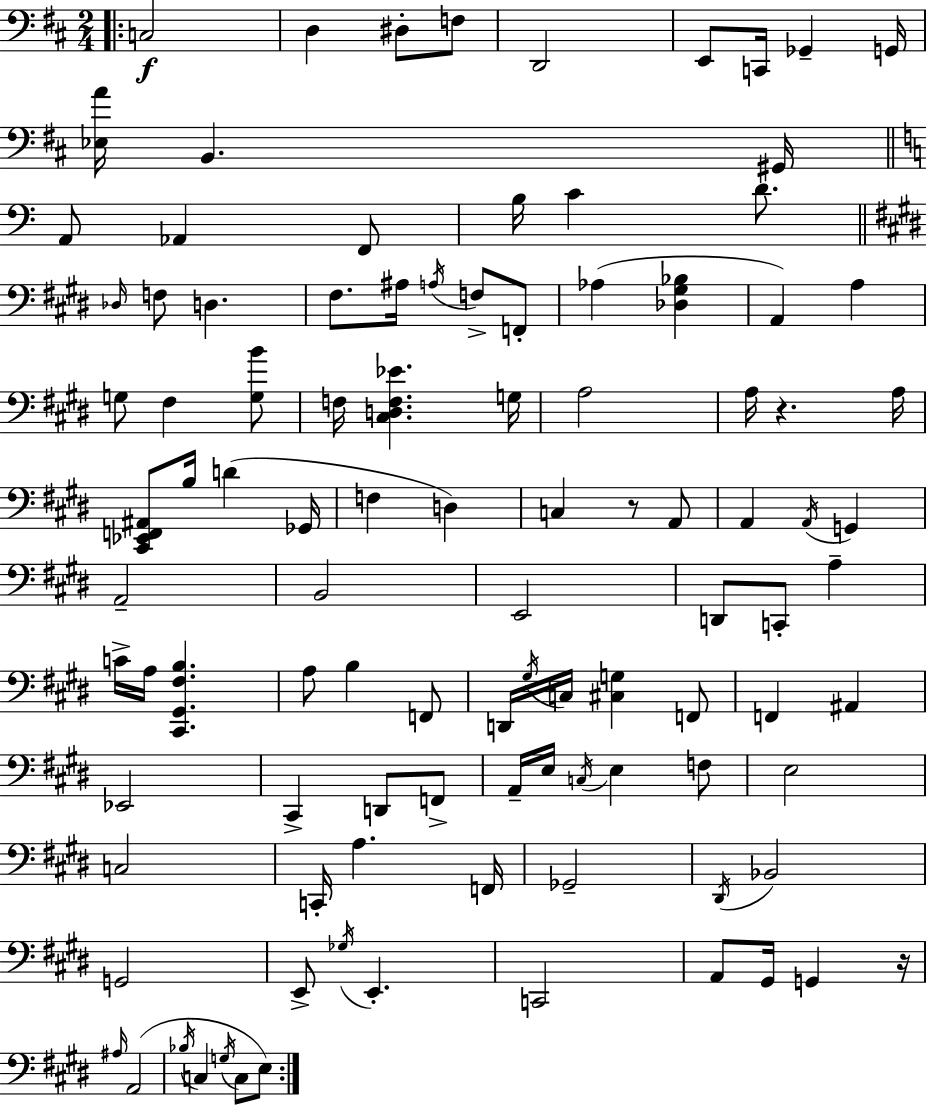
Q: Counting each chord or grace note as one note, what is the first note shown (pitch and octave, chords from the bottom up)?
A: C3